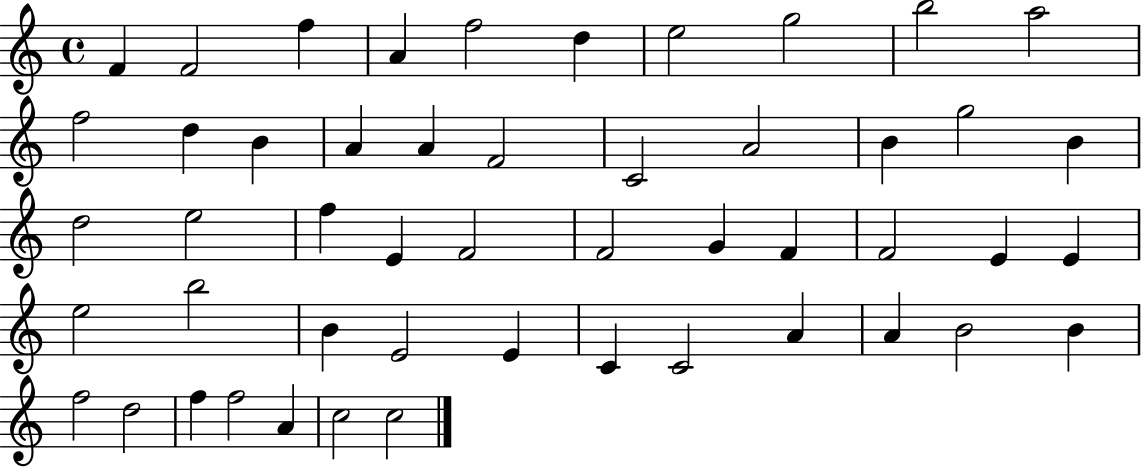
F4/q F4/h F5/q A4/q F5/h D5/q E5/h G5/h B5/h A5/h F5/h D5/q B4/q A4/q A4/q F4/h C4/h A4/h B4/q G5/h B4/q D5/h E5/h F5/q E4/q F4/h F4/h G4/q F4/q F4/h E4/q E4/q E5/h B5/h B4/q E4/h E4/q C4/q C4/h A4/q A4/q B4/h B4/q F5/h D5/h F5/q F5/h A4/q C5/h C5/h